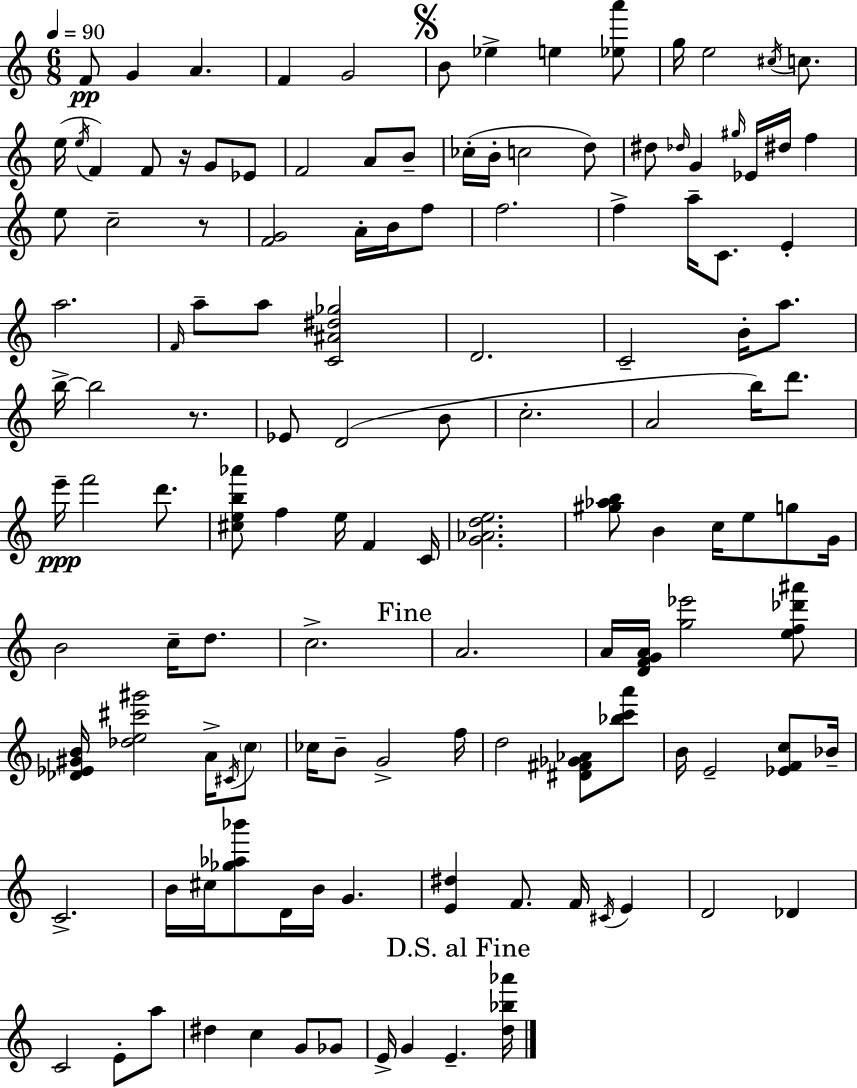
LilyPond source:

{
  \clef treble
  \numericTimeSignature
  \time 6/8
  \key c \major
  \tempo 4 = 90
  f'8\pp g'4 a'4. | f'4 g'2 | \mark \markup { \musicglyph "scripts.segno" } b'8 ees''4-> e''4 <ees'' a'''>8 | g''16 e''2 \acciaccatura { cis''16 } c''8. | \break e''16( \acciaccatura { e''16 } f'4) f'8 r16 g'8 ees'8 | f'2 a'8 b'8-- | ces''16-.( b'16-. c''2 d''8) | dis''8 \grace { des''16 } g'4 \grace { gis''16 } ees'16 dis''16 f''4 | \break e''8 c''2-- r8 | <f' g'>2 a'16-. b'16 f''8 | f''2. | f''4-> a''16-- c'8. e'4-. | \break a''2. | \grace { f'16 } a''8-- a''8 <c' ais' dis'' ges''>2 | d'2. | c'2-- b'16-. a''8. | \break b''16->~ b''2 r8. | ees'8 d'2( b'8 | c''2.-. | a'2 b''16) d'''8. | \break e'''16--\ppp f'''2 d'''8. | <cis'' e'' b'' aes'''>8 f''4 e''16 f'4 c'16 | <g' aes' d'' e''>2. | <gis'' aes'' b''>8 b'4 c''16 e''8 g''8 g'16 | \break b'2 c''16-- d''8. | c''2.-> | \once \override Score.RehearsalMark.break-visibility = #begin-of-line-invisible \once \override Score.RehearsalMark.self-alignment-X = #RIGHT \mark "Fine" a'2. | a'16 <d' f' g' a'>16 <g'' ees'''>2 <e'' f'' des''' ais'''>8 | \break <des' ees' gis' b'>16 <des'' e'' cis''' gis'''>2 a'16-> \acciaccatura { cis'16 } \parenthesize c''8 | ces''16 b'8-- g'2-> f''16 | d''2 <dis' fis' ges' aes'>8 <bes'' c''' a'''>8 | b'16 e'2-- <ees' f' c''>8 bes'16-- | \break c'2.-> | b'16 cis''16 <ges'' aes'' bes'''>8 d'16 b'16 g'4. | <e' dis''>4 f'8. f'16 \acciaccatura { cis'16 } e'4 | d'2 des'4 | \break c'2 e'8-. a''8 | dis''4 c''4 g'8 ges'8 | e'16-> g'4 e'4.-- <d'' bes'' aes'''>16 | \once \override Score.RehearsalMark.break-visibility = #begin-of-line-invisible \once \override Score.RehearsalMark.self-alignment-X = #RIGHT \mark "D.S. al Fine" \bar "|."
}